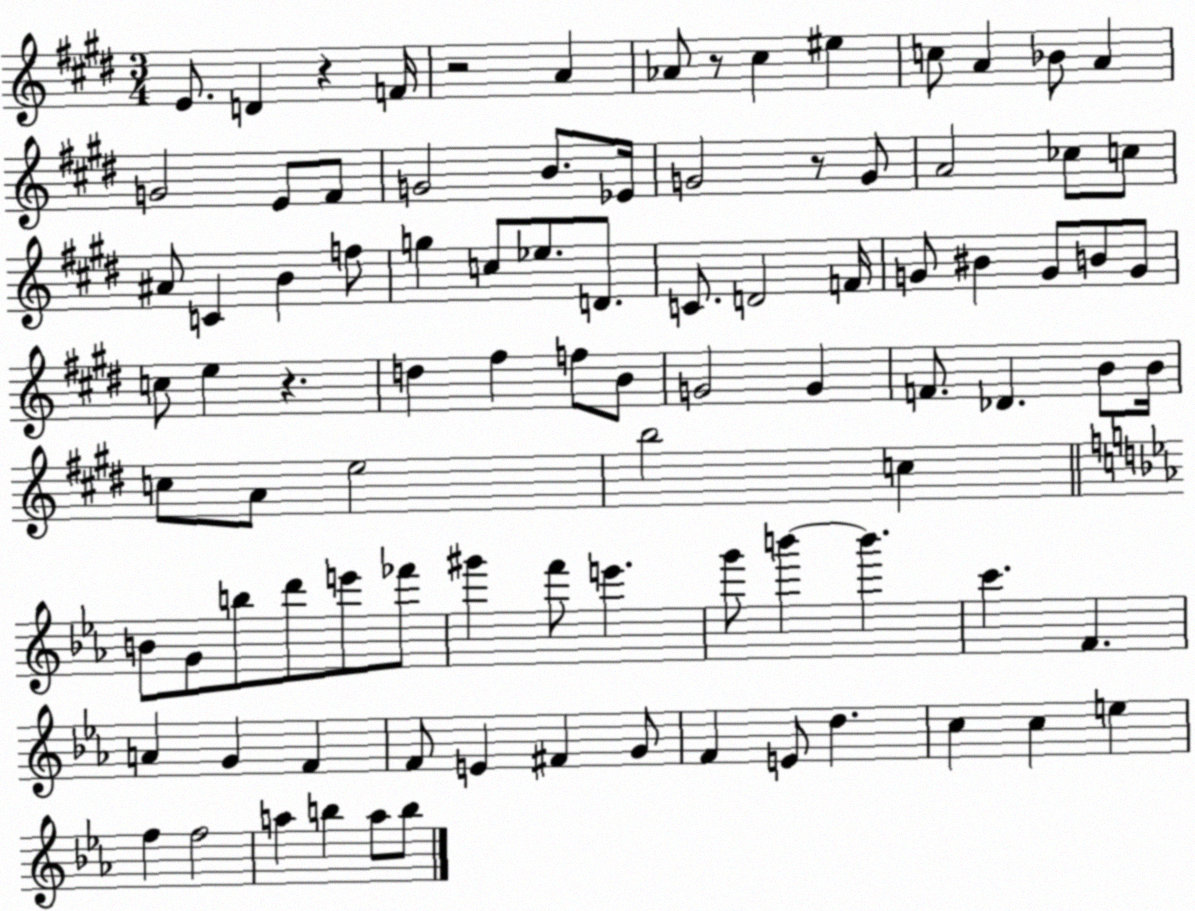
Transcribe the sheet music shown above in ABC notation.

X:1
T:
M:3/4
L:1/8
K:E
E3/2 =D2 z2 =F/2 | z4 A2 | _A z c2 ^e2 | =c A2 _B A2 |
=G4 E F | =G4 B3/2 _E/2 | =G4 z =G | A4 _c =c |
^A =C2 B2 =f | =g2 =c _e3/2 =D3/2 | =C3/2 =D4 =F/2 | =G ^B2 =G =B =G |
=c e2 z3 | =d2 f2 =f B | =G4 =G2 | =F3/2 _D3 B B/2 |
=c A e4 | b4 =c2 ||
K:Eb
=B G =b d' =e' _f' | ^g'2 f' =e'3 | g' =b'2- =b'3 | c'3 F3 |
=A2 G2 F2 | F =E2 ^F2 G | F2 =E d3 | c2 c2 =e2 |
f2 f4 | =a2 =b2 =a =b |]